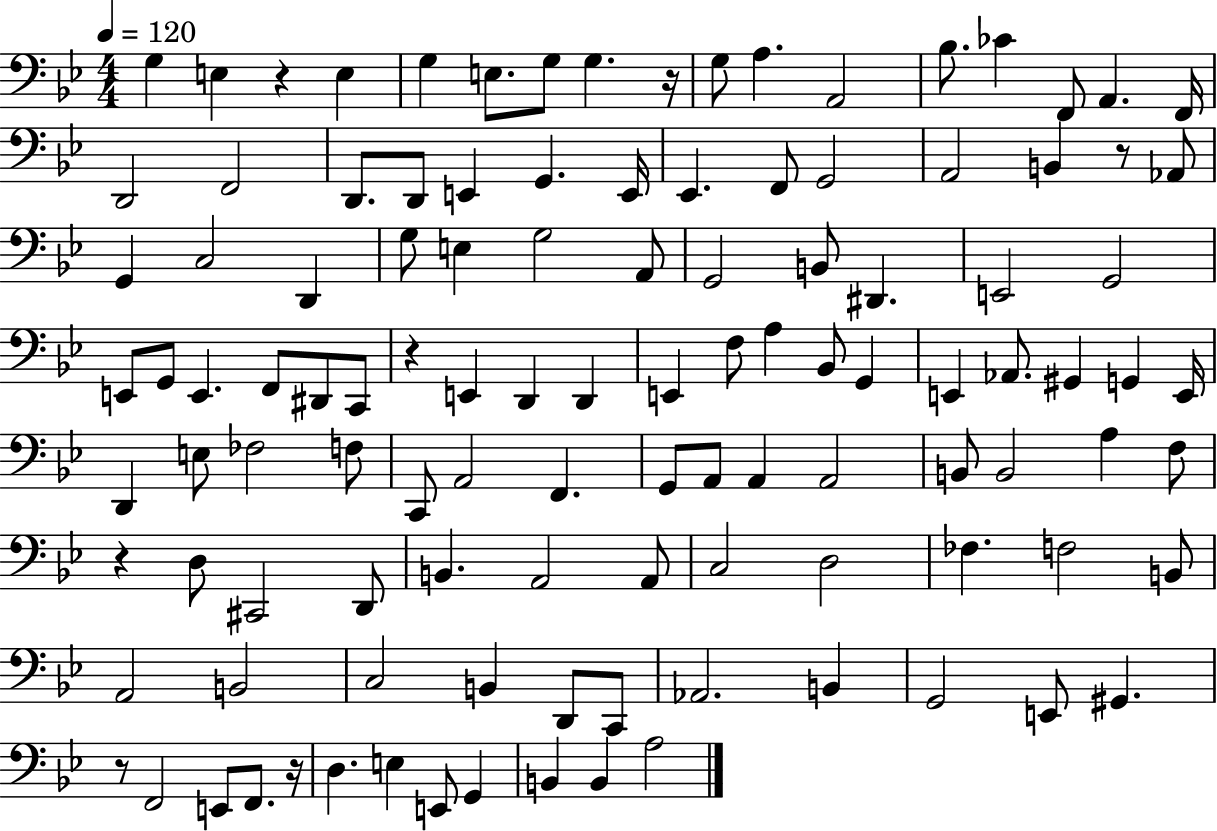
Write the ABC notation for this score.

X:1
T:
M:4/4
L:1/8
Q:1/4=120
K:Bb clef=bass
G,2 =E,2 z2 =E,2 | G,2 =E,3/2 G, G,3 z/2 | G, A,3 A,,4 | B,3/2 _C2 F,, A,,3 F,,/2 |
D,,4 F,,4 | D,,3/2 D,, =E,,2 G,,3 =E,,/2 | E,,3 F,, G,,4 | A,,4 =B,,2 z _A,, |
G,,2 C,4 D,,2 | G, =E,2 G,4 A,, | G,,4 =B,, ^D,,3 | =E,,4 G,,4 |
=E,, G,, =E,,3 F,, ^D,, C,, | z2 =E,,2 D,,2 D,,2 | =E,,2 F, A,2 B,, G,,2 | =E,,2 _A,,3/2 ^G,,2 =G,,2 =E,,/2 |
D,,2 =E, _F,4 =F, | C,, A,,4 F,,3 | G,, A,, A,,2 A,,4 | =B,, =B,,4 A,2 F, |
z2 D, ^C,,4 D,, | =B,,3 A,,4 A,, | C,4 D,4 | _F,3 =F,4 =B,, |
A,,4 =B,,4 | C,4 =B,,2 D,, C,, | _A,,6 =B,,2 | G,,4 =E,, ^G,,3 |
z F,,4 =E,, F,,3/2 z/2 | D,3 =E,2 =E,, G,,2 | =B,,2 =B,,2 A,4 |]